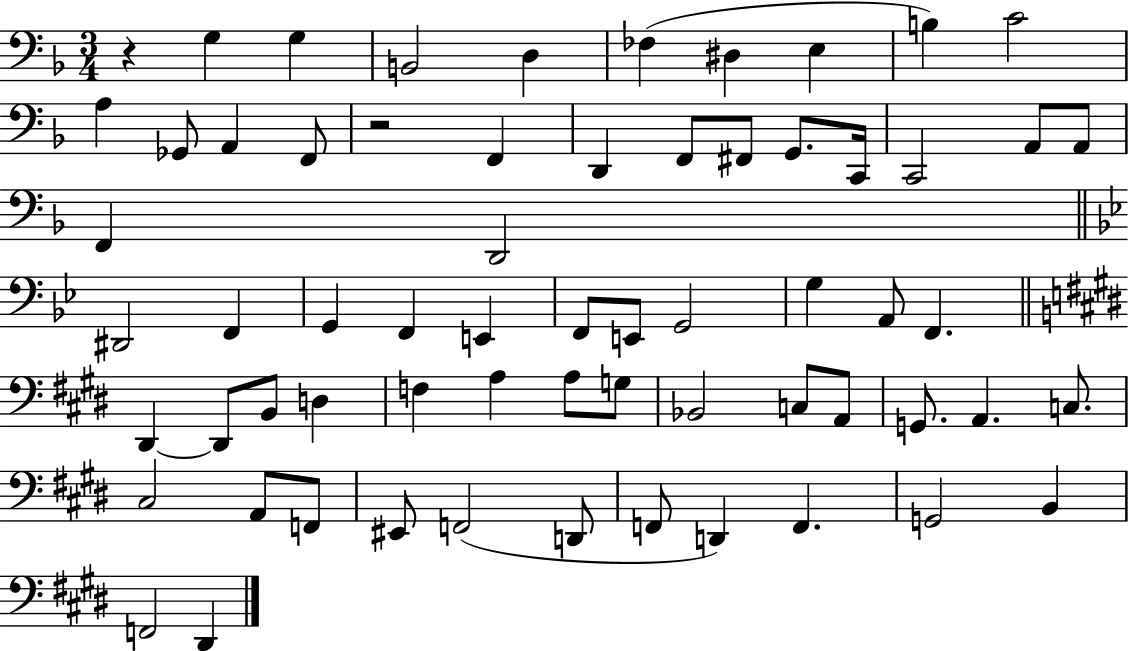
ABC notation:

X:1
T:
M:3/4
L:1/8
K:F clef=bass
z2 G,2 G,2 | =B,,4 D,2 | (_F,2 ^D,2 E,2 | =B,2) C4 |
A,2 _G,, A,,2 F,, | z4 F,,2 | D,,2 F,, ^F,, G,,3/2 C,,/2 | C,,4 A,, A,, |
F,,2 D,,4 ||
K:Bb clef=bass
^D,,4 F,,2 | G,,2 F,,2 =E,,2 | F,, =E,, G,,4 | G,2 A,, F,,3 ||
K:E clef=bass
D,,2- D,, B,, =D,2 | =F,2 A,2 A, =G, | _B,,4 =C, A,, | =G,,3/2 A,,3 =C,3/2 |
C,4 A,, =F,, | ^E,, (=F,,4 =D,, | =F,, =D,,2) =F,,3 | =G,,4 B,,2 |
=F,,4 D,,2 |]